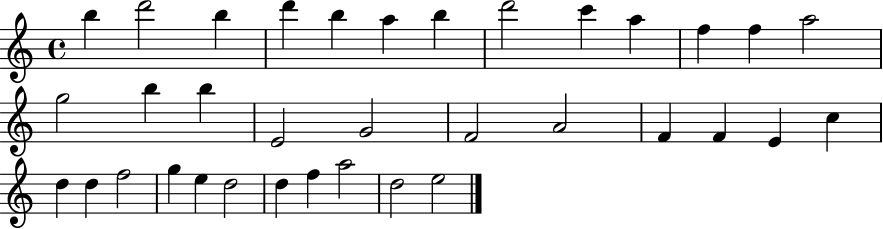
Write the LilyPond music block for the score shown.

{
  \clef treble
  \time 4/4
  \defaultTimeSignature
  \key c \major
  b''4 d'''2 b''4 | d'''4 b''4 a''4 b''4 | d'''2 c'''4 a''4 | f''4 f''4 a''2 | \break g''2 b''4 b''4 | e'2 g'2 | f'2 a'2 | f'4 f'4 e'4 c''4 | \break d''4 d''4 f''2 | g''4 e''4 d''2 | d''4 f''4 a''2 | d''2 e''2 | \break \bar "|."
}